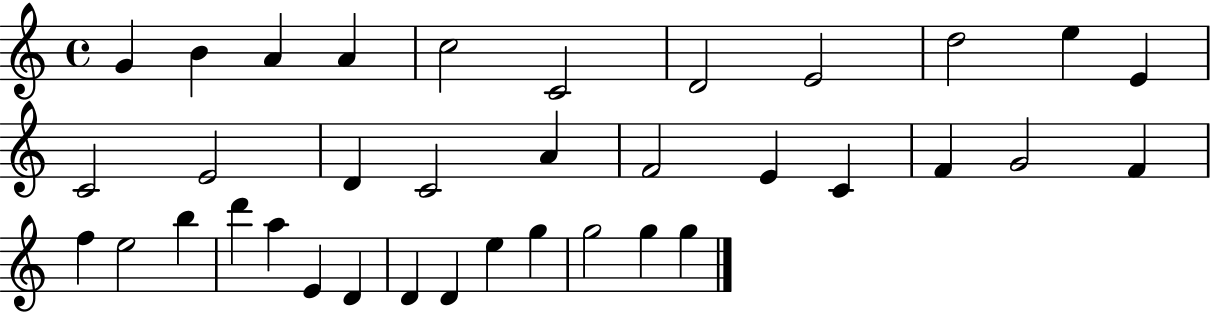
X:1
T:
M:C
L:1/8
K:C
G2 B2 A2 A2 | c4 C4 | D4 E4 | d4 e2 E2 |
C4 E4 | D2 C4 A2 | F4 E2 C2 | F2 G4 F2 |
f2 e4 b2 | d'2 a2 E2 D2 | D2 D2 e2 g2 | g4 g2 g2 |]